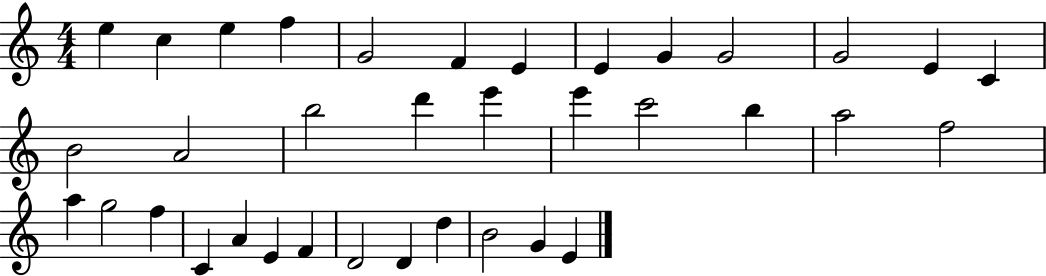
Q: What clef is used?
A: treble